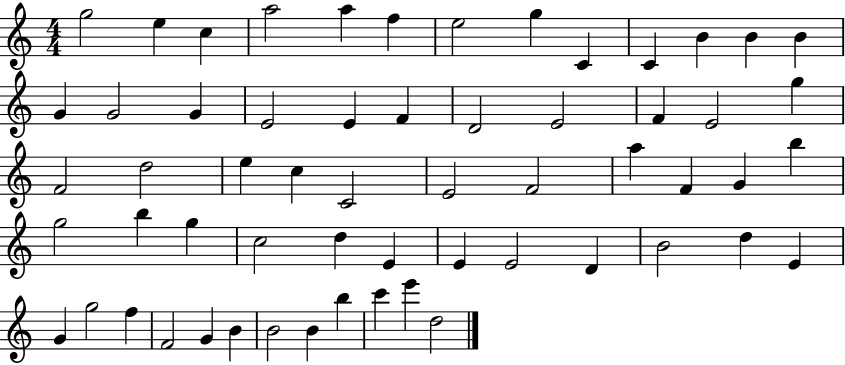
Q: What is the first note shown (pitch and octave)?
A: G5